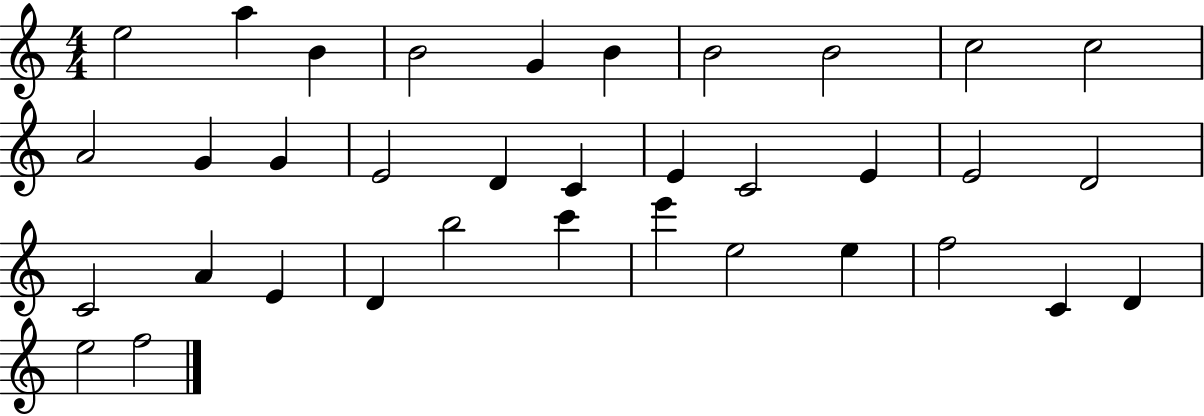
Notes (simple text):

E5/h A5/q B4/q B4/h G4/q B4/q B4/h B4/h C5/h C5/h A4/h G4/q G4/q E4/h D4/q C4/q E4/q C4/h E4/q E4/h D4/h C4/h A4/q E4/q D4/q B5/h C6/q E6/q E5/h E5/q F5/h C4/q D4/q E5/h F5/h